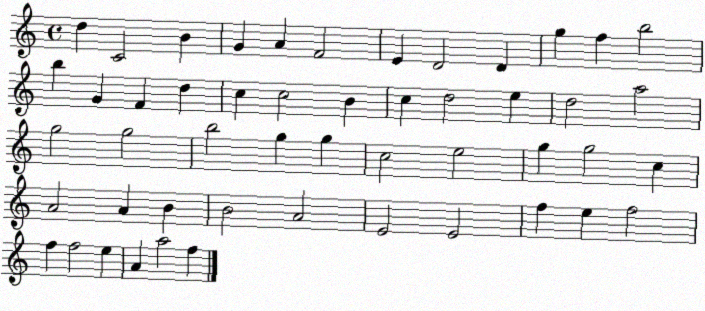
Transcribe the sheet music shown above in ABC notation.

X:1
T:
M:C
L:1/8
K:C
d2 C4 B2 | G2 A2 F4 | E2 D4 D2 | g2 f2 b4 |
b2 G2 F2 d2 | c2 c4 B2 | c2 d4 e2 | d4 a4 |
g4 g4 | b4 g2 g2 | c4 e4 | g2 g4 c2 |
A4 A2 B2 | B4 A4 | E4 E4 | f2 e2 f4 |
f2 f4 e2 | A2 a4 f2 |]